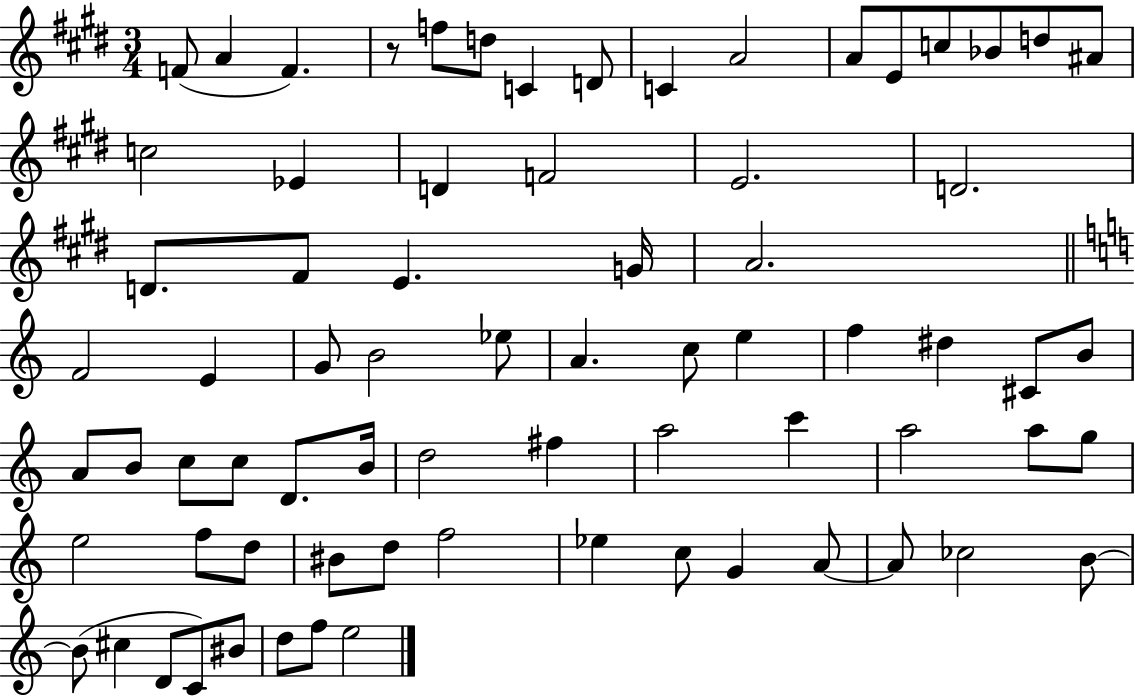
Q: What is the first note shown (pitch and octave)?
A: F4